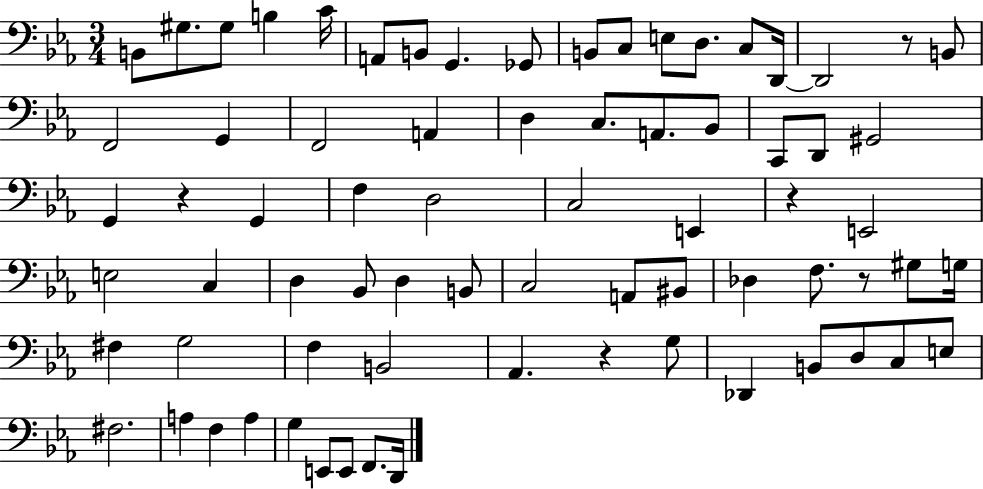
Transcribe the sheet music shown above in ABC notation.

X:1
T:
M:3/4
L:1/8
K:Eb clef=bass
=B,, ^G,3/2 ^G, =B,2 C/2 | =A,, =B,, G,,3 _G,, | =B,, C, =E, D,3/2 C, D,,/2- | D,,4 z =B,, |
F,,4 G,,2 | F,,4 =A,,2 | D,2 C,3/2 =A,,3/2 B,, | C,, D,, ^G,,4 |
G,,2 z2 G,,2 | F,2 D,4 | C,4 =E,,2 | z2 =E,,4 |
=E,4 C,2 | D,2 B,, D,2 =B,, | C,4 =A,, ^B,, | _D,2 F,3/2 z ^G, =G,/2 |
^F,2 G,4 | F,2 =B,,4 | A,,3 z2 G, | _D,,2 =B,, =D, C, =E, |
^F,6 | =A,2 F,2 =A,2 | G,2 =E,, =E,, F,,3/2 D,,/2 |]